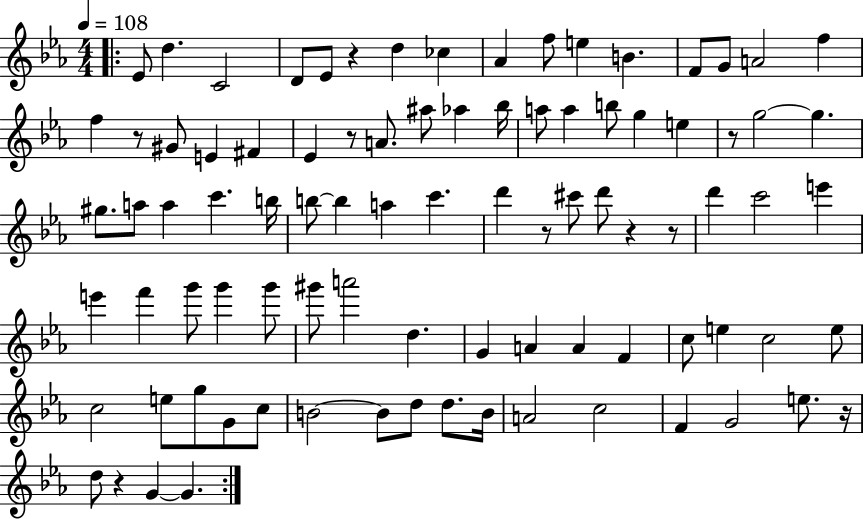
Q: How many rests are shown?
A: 9